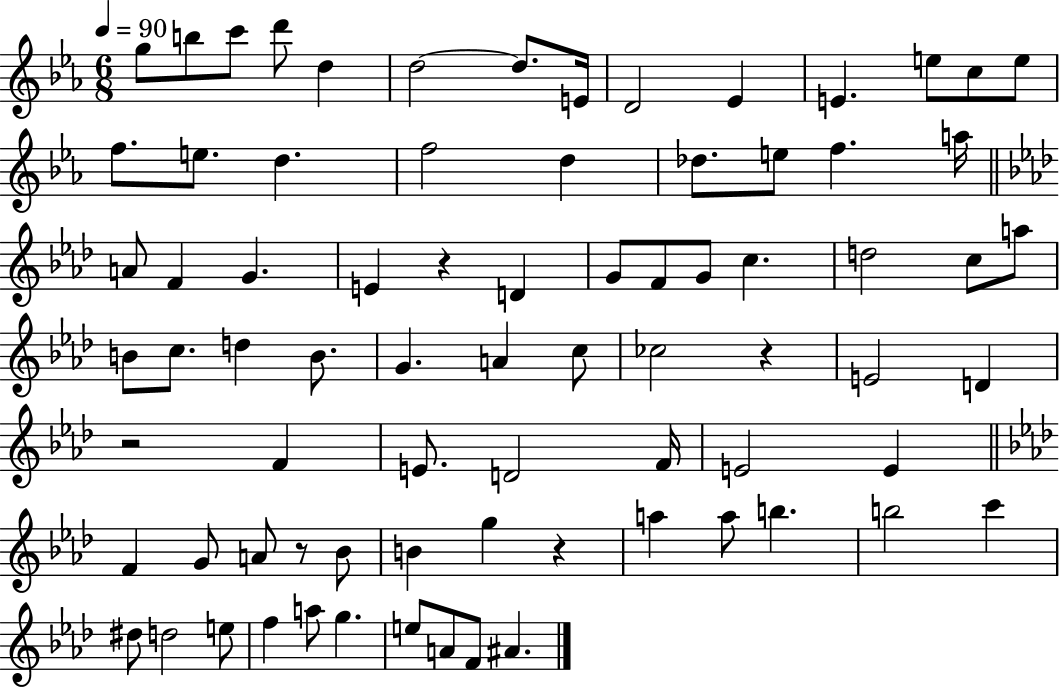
G5/e B5/e C6/e D6/e D5/q D5/h D5/e. E4/s D4/h Eb4/q E4/q. E5/e C5/e E5/e F5/e. E5/e. D5/q. F5/h D5/q Db5/e. E5/e F5/q. A5/s A4/e F4/q G4/q. E4/q R/q D4/q G4/e F4/e G4/e C5/q. D5/h C5/e A5/e B4/e C5/e. D5/q B4/e. G4/q. A4/q C5/e Cb5/h R/q E4/h D4/q R/h F4/q E4/e. D4/h F4/s E4/h E4/q F4/q G4/e A4/e R/e Bb4/e B4/q G5/q R/q A5/q A5/e B5/q. B5/h C6/q D#5/e D5/h E5/e F5/q A5/e G5/q. E5/e A4/e F4/e A#4/q.